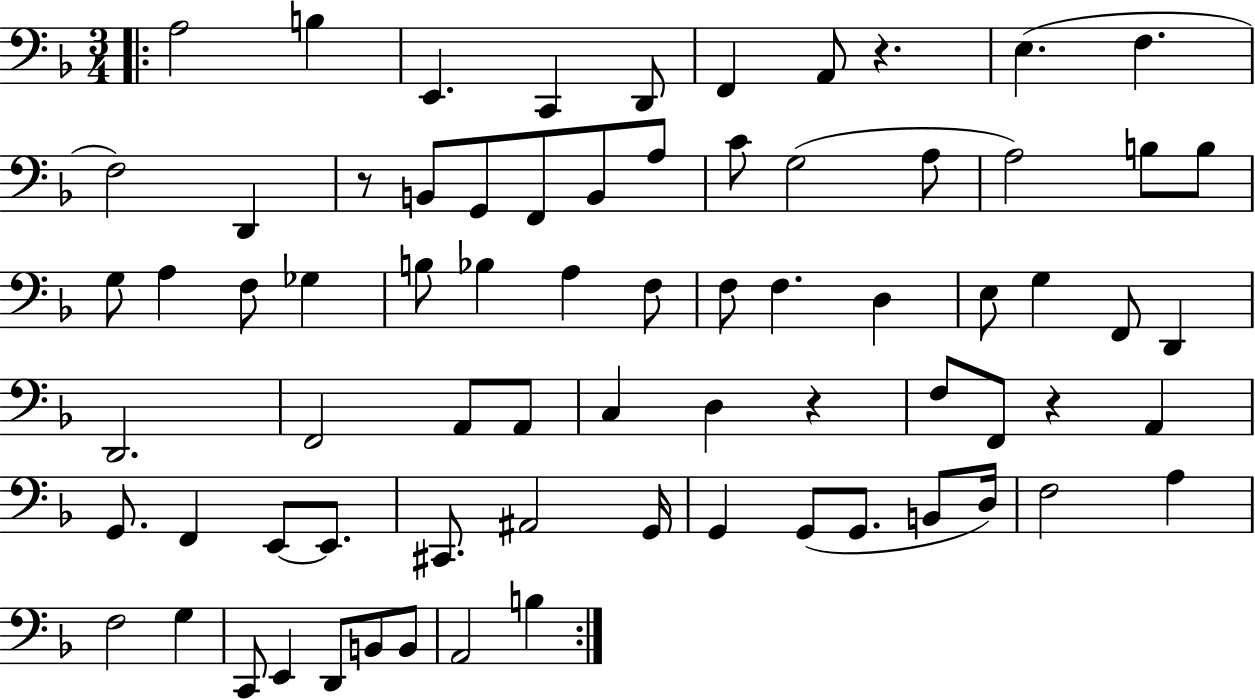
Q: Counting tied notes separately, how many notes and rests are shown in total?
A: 73